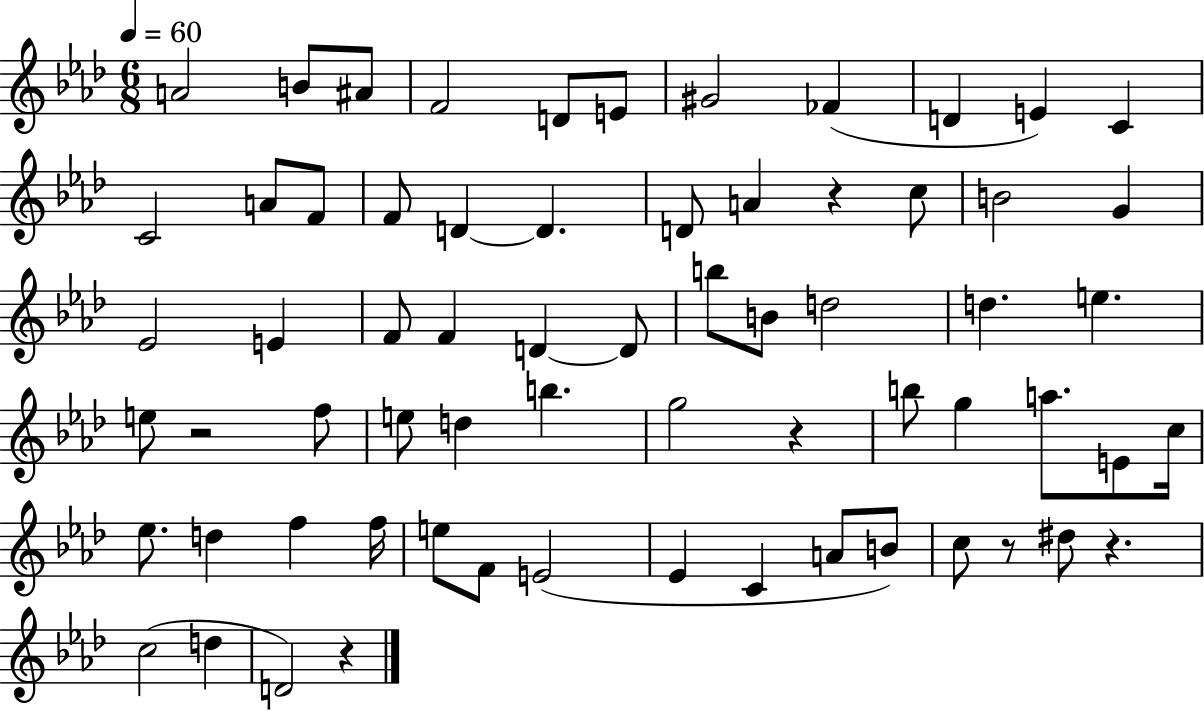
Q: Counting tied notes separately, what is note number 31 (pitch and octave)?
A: D5